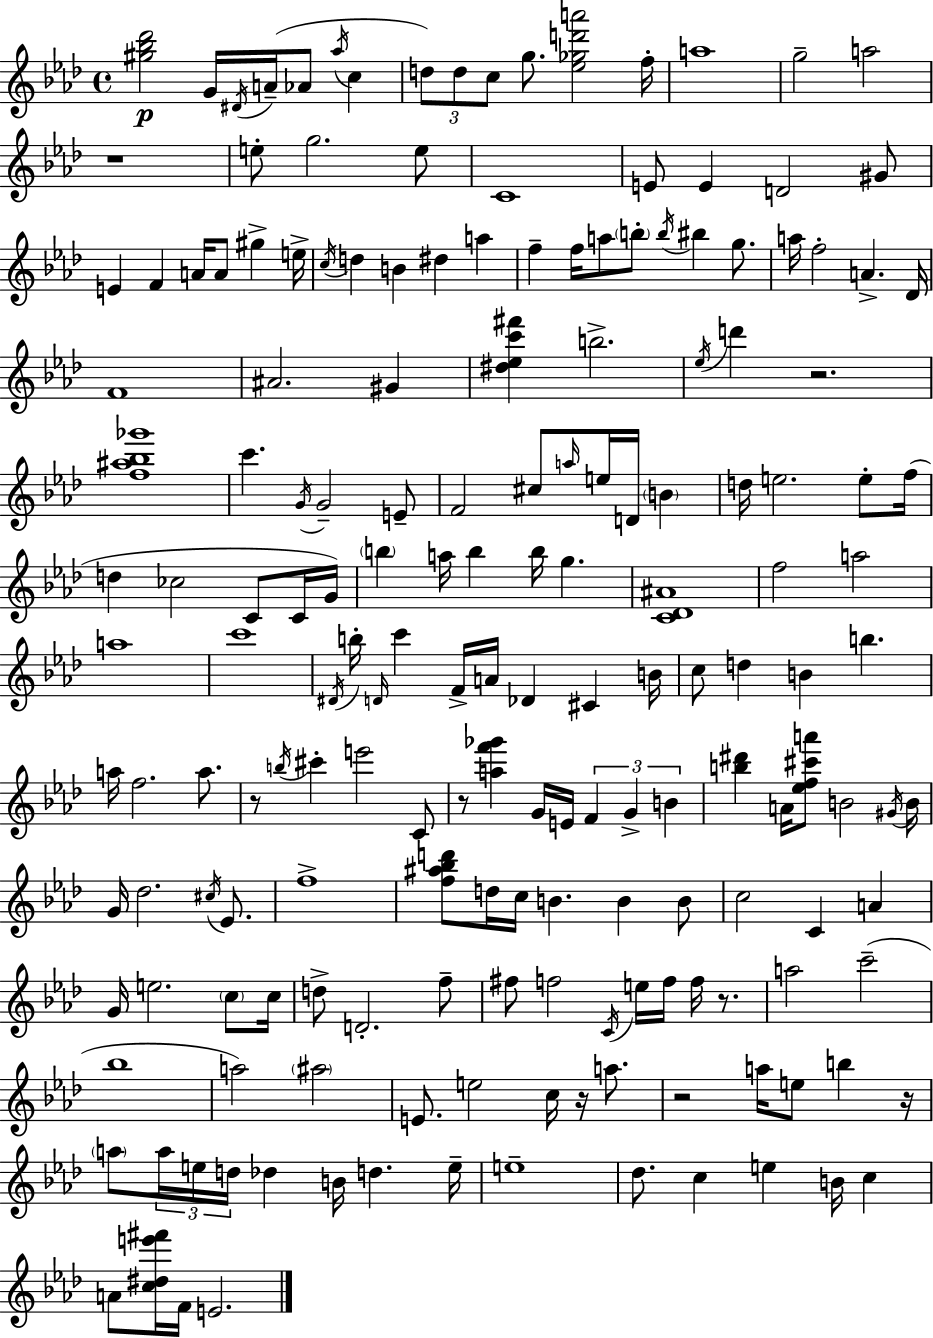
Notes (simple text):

[G#5,Bb5,Db6]/h G4/s {D#4/s} A4/s Ab4/e {Ab5/s} C5/q 3(D5/e D5/e C5/e) G5/e. [Eb5,Gb5,D6,A6]/h F5/s A5/w G5/h A5/h R/w E5/e G5/h. E5/e C4/w E4/e E4/q D4/h G#4/e E4/q F4/q A4/s A4/e G#5/q E5/s {C5/s} D5/q B4/q D#5/q A5/q F5/q F5/s A5/e B5/e {B5/s} B#5/q G5/e. A5/s F5/h A4/q. Db4/s F4/w A#4/h. G#4/q [D#5,Eb5,C6,F#6]/q B5/h. {Eb5/s} D6/q R/h. [F5,A#5,Bb5,Gb6]/w C6/q. {G4/s} G4/h E4/e F4/h C#5/e {A5/s} E5/s D4/s B4/q D5/s E5/h. E5/e F5/s D5/q Cb5/h C4/e C4/s G4/s B5/q A5/s B5/q B5/s G5/q. [C4,Db4,A#4]/w F5/h A5/h A5/w C6/w {D#4/s} B5/s {D4/s} C6/q F4/s A4/s Db4/q C#4/q B4/s C5/e D5/q B4/q B5/q. A5/s F5/h. A5/e. R/e {B5/s} C#6/q E6/h C4/e R/e [A5,F6,Gb6]/q G4/s E4/s 3(F4/q G4/q B4/q) [B5,D#6]/q A4/s [Eb5,F5,C#6,A6]/e B4/h {G#4/s} B4/s G4/s Db5/h. {C#5/s} Eb4/e. F5/w [F5,A#5,Bb5,D6]/e D5/s C5/s B4/q. B4/q B4/e C5/h C4/q A4/q G4/s E5/h. C5/e C5/s D5/e D4/h. F5/e F#5/e F5/h {C4/s} E5/s F5/s F5/s R/e. A5/h C6/h Bb5/w A5/h A#5/h E4/e. E5/h C5/s R/s A5/e. R/h A5/s E5/e B5/q R/s A5/e 3(A5/s E5/s D5/s) Db5/q B4/s D5/q. E5/s E5/w Db5/e. C5/q E5/q B4/s C5/q A4/e [C5,D#5,E6,F#6]/s F4/s E4/h.